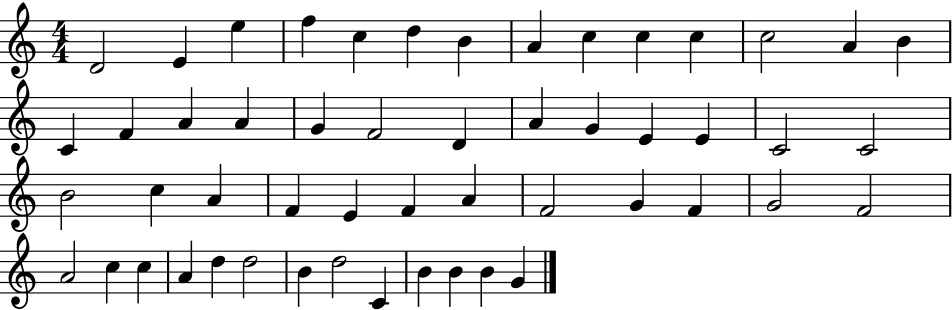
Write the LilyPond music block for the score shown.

{
  \clef treble
  \numericTimeSignature
  \time 4/4
  \key c \major
  d'2 e'4 e''4 | f''4 c''4 d''4 b'4 | a'4 c''4 c''4 c''4 | c''2 a'4 b'4 | \break c'4 f'4 a'4 a'4 | g'4 f'2 d'4 | a'4 g'4 e'4 e'4 | c'2 c'2 | \break b'2 c''4 a'4 | f'4 e'4 f'4 a'4 | f'2 g'4 f'4 | g'2 f'2 | \break a'2 c''4 c''4 | a'4 d''4 d''2 | b'4 d''2 c'4 | b'4 b'4 b'4 g'4 | \break \bar "|."
}